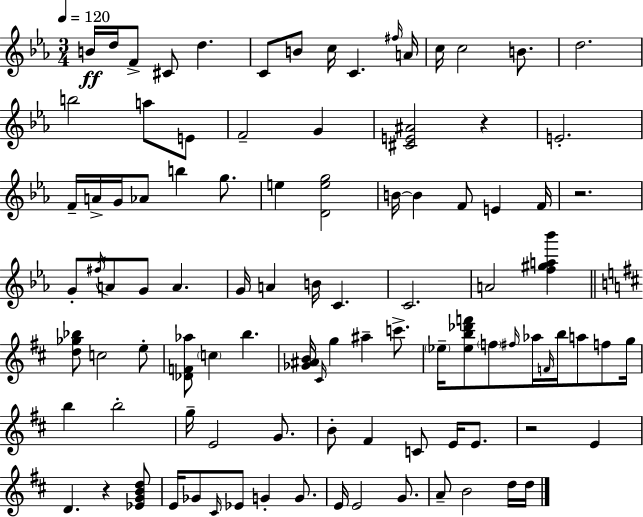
{
  \clef treble
  \numericTimeSignature
  \time 3/4
  \key c \minor
  \tempo 4 = 120
  b'16\ff d''16 f'8-> cis'8 d''4. | c'8 b'8 c''16 c'4. \grace { fis''16 } a'16 | c''16 c''2 b'8. | d''2. | \break b''2 a''8 e'8 | f'2-- g'4 | <cis' e' ais'>2 r4 | e'2.-. | \break f'16-- a'16-> g'16 aes'8 b''4 g''8. | e''4 <d' e'' g''>2 | b'16~ b'4 f'8 e'4 f'16 | r2. | \break g'8-. \acciaccatura { fis''16 } a'8 g'8 a'4. | g'16 a'4 b'16 c'4. | c'2. | a'2 <f'' gis'' a'' bes'''>4 | \break \bar "||" \break \key d \major <d'' ges'' bes''>8 c''2 e''8-. | <des' f' aes''>8 \parenthesize c''4 b''4. | <ges' ais' b'>16 \grace { cis'16 } g''4 ais''4-- c'''8.-> | \parenthesize ees''16-- <ees'' b'' des''' f'''>8 \parenthesize f''8 \grace { fis''16 } aes''16 \grace { f'16 } b''16 a''8 f''8 g''16 | \break b''4 b''2-. | g''16-- e'2 g'8. | b'8-. fis'4 c'8 e'16 e'8. | r2 e'4 | \break d'4. r4 <ees' g' b' d''>8 | e'16 ges'8 \grace { cis'16 } ees'8 g'4-. g'8. | e'16 e'2 g'8. | a'8-- b'2 d''16 d''16 | \break \bar "|."
}